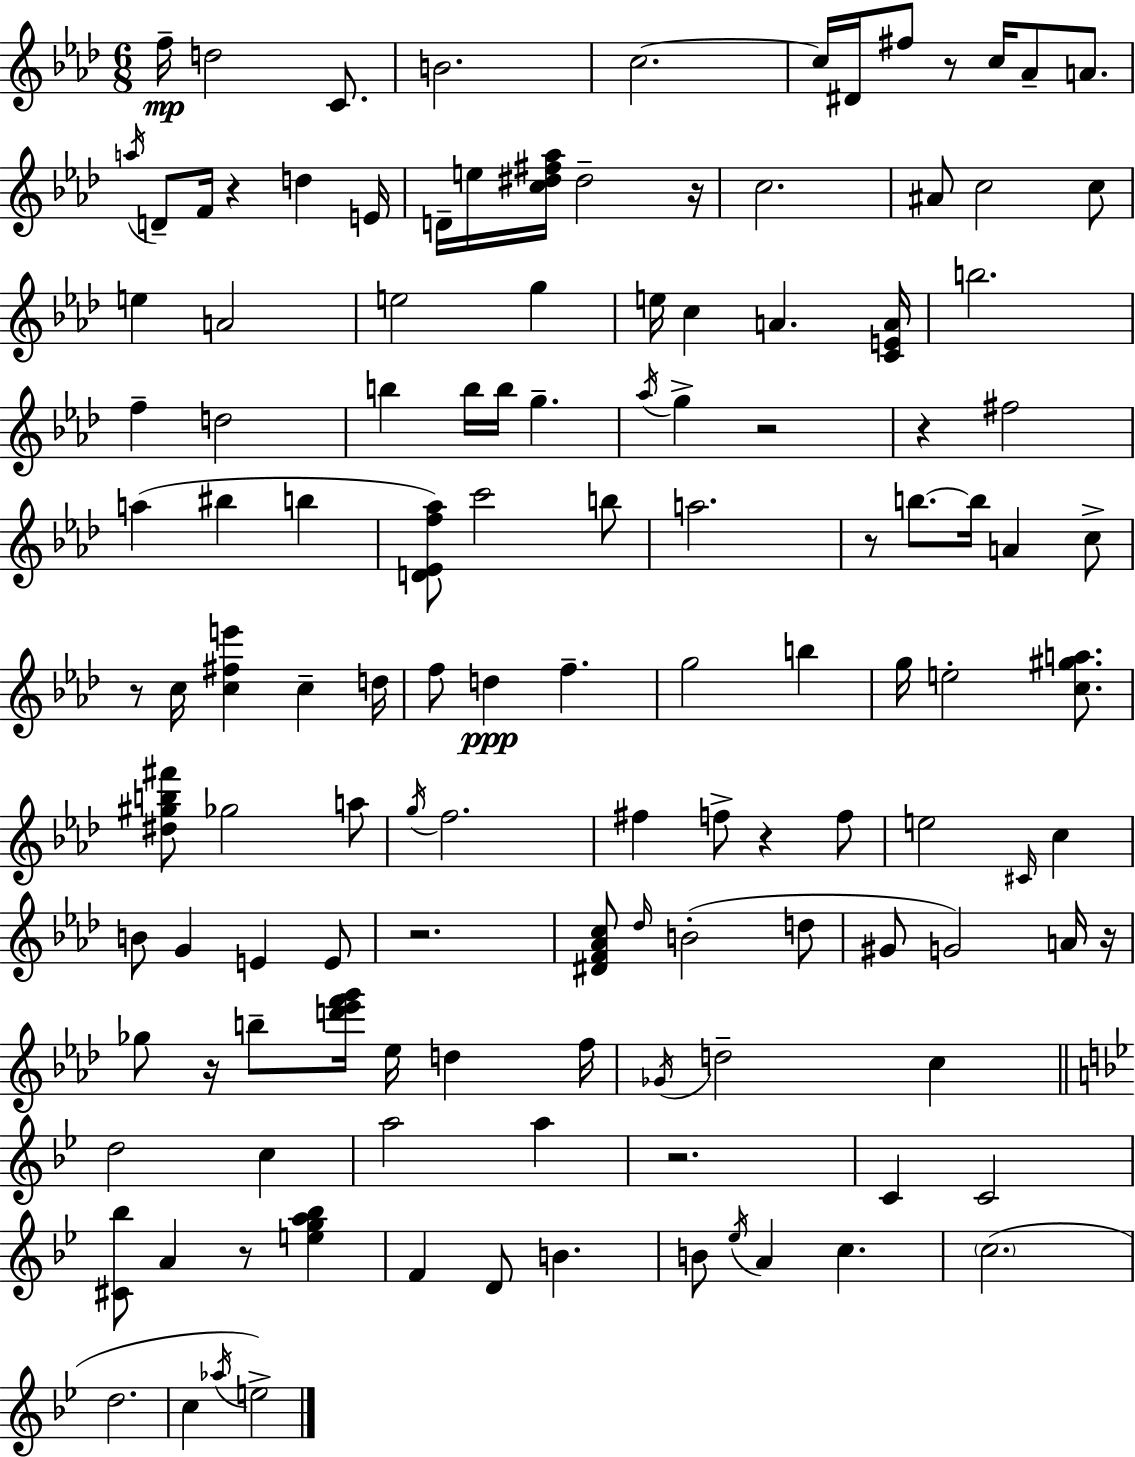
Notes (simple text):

F5/s D5/h C4/e. B4/h. C5/h. C5/s D#4/s F#5/e R/e C5/s Ab4/e A4/e. {A5/s} D4/e F4/s R/q D5/q E4/s D4/s E5/s [C5,D#5,F#5,Ab5]/s D#5/h R/s C5/h. A#4/e C5/h C5/e E5/q A4/h E5/h G5/q E5/s C5/q A4/q. [C4,E4,A4]/s B5/h. F5/q D5/h B5/q B5/s B5/s G5/q. {Ab5/s} G5/q R/h R/q F#5/h A5/q B#5/q B5/q [D4,Eb4,F5,Ab5]/e C6/h B5/e A5/h. R/e B5/e. B5/s A4/q C5/e R/e C5/s [C5,F#5,E6]/q C5/q D5/s F5/e D5/q F5/q. G5/h B5/q G5/s E5/h [C5,G#5,A5]/e. [D#5,G#5,B5,F#6]/e Gb5/h A5/e {G5/s} F5/h. F#5/q F5/e R/q F5/e E5/h {C#4/s} C5/q B4/e G4/q E4/q E4/e R/h. [D#4,F4,Ab4,C5]/e {Db5/s} B4/h D5/e G#4/e G4/h A4/s R/s Gb5/e R/s B5/e [D6,Eb6,F6,G6]/s Eb5/s D5/q F5/s {Gb4/s} D5/h C5/q D5/h C5/q A5/h A5/q R/h. C4/q C4/h [C#4,Bb5]/e A4/q R/e [E5,G5,A5,Bb5]/q F4/q D4/e B4/q. B4/e {Eb5/s} A4/q C5/q. C5/h. D5/h. C5/q {Ab5/s} E5/h